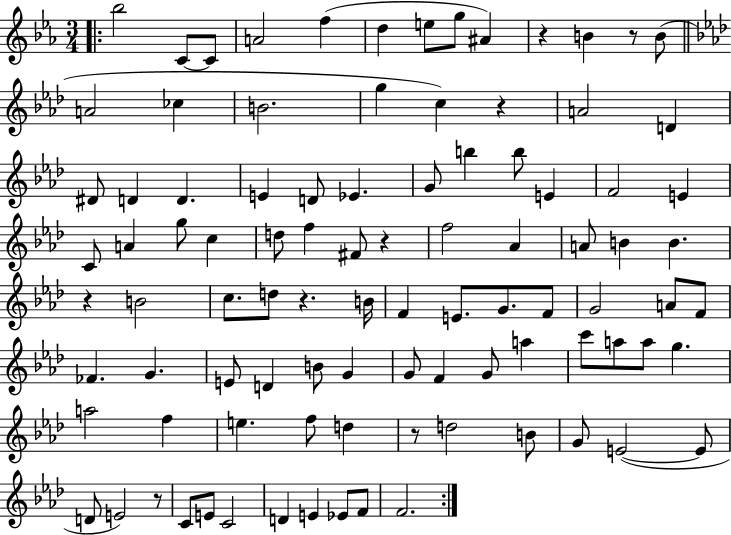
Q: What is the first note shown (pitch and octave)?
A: Bb5